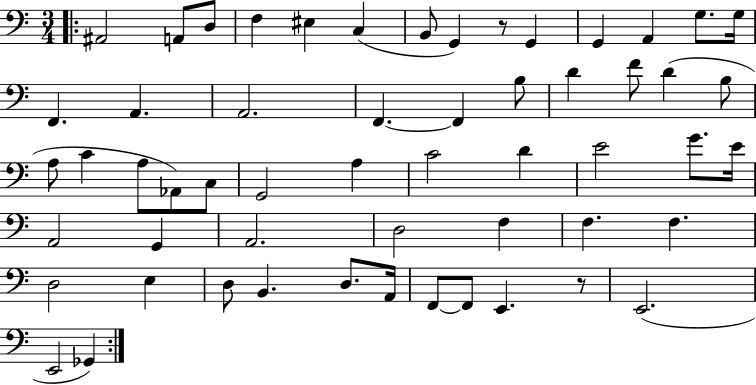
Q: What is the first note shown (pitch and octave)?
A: A#2